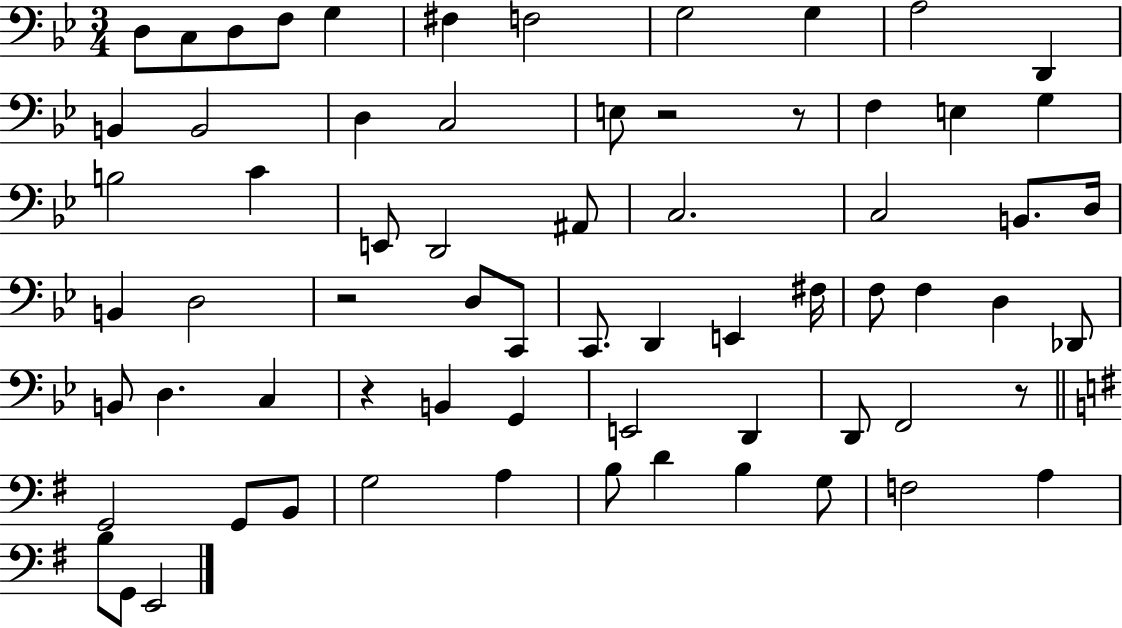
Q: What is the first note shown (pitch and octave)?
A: D3